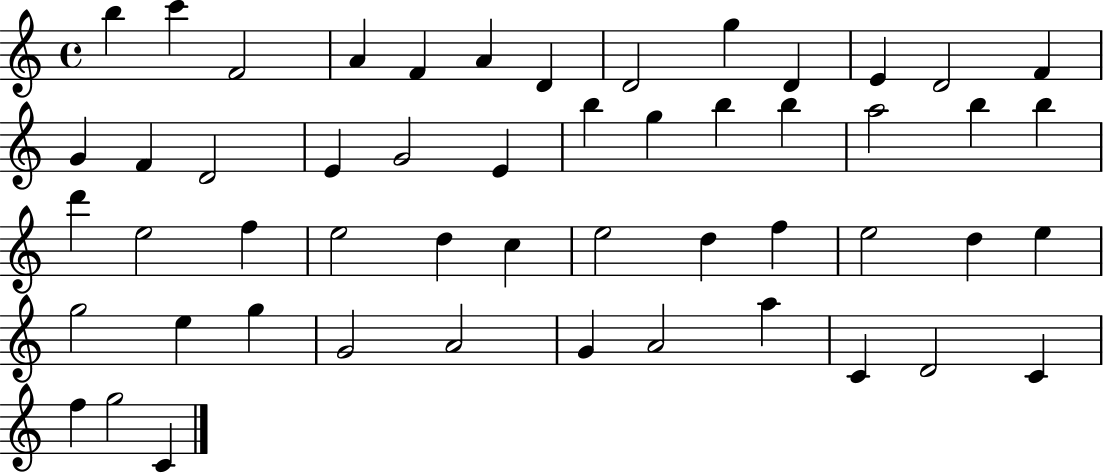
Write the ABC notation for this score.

X:1
T:
M:C
L:1/8
K:C
b2 c'2 F4 | A2 F2 A2 D2 | D4 g2 D2 | E2 D4 F2 |
G2 F2 D4 | E2 G4 E2 | b2 g2 b2 b2 | a4 b2 b2 |
d'2 e4 f2 | e4 d2 c2 | e4 d2 f2 | e4 d2 e2 |
g4 e2 g2 | G4 A4 | G2 A4 a2 | C2 D4 C2 |
f2 g4 C2 |]